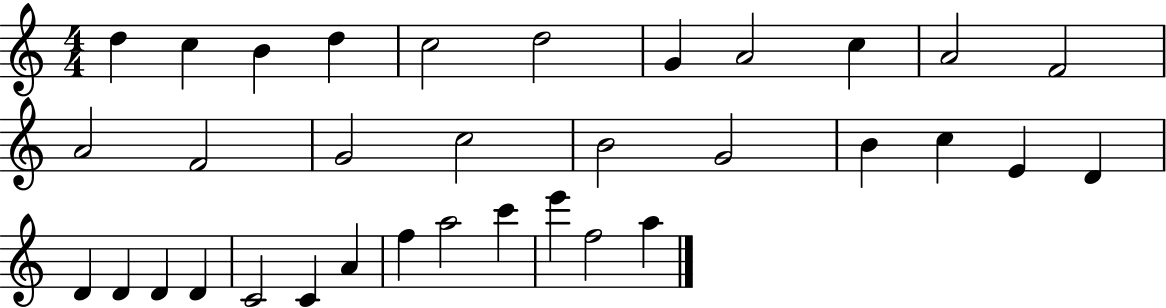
{
  \clef treble
  \numericTimeSignature
  \time 4/4
  \key c \major
  d''4 c''4 b'4 d''4 | c''2 d''2 | g'4 a'2 c''4 | a'2 f'2 | \break a'2 f'2 | g'2 c''2 | b'2 g'2 | b'4 c''4 e'4 d'4 | \break d'4 d'4 d'4 d'4 | c'2 c'4 a'4 | f''4 a''2 c'''4 | e'''4 f''2 a''4 | \break \bar "|."
}